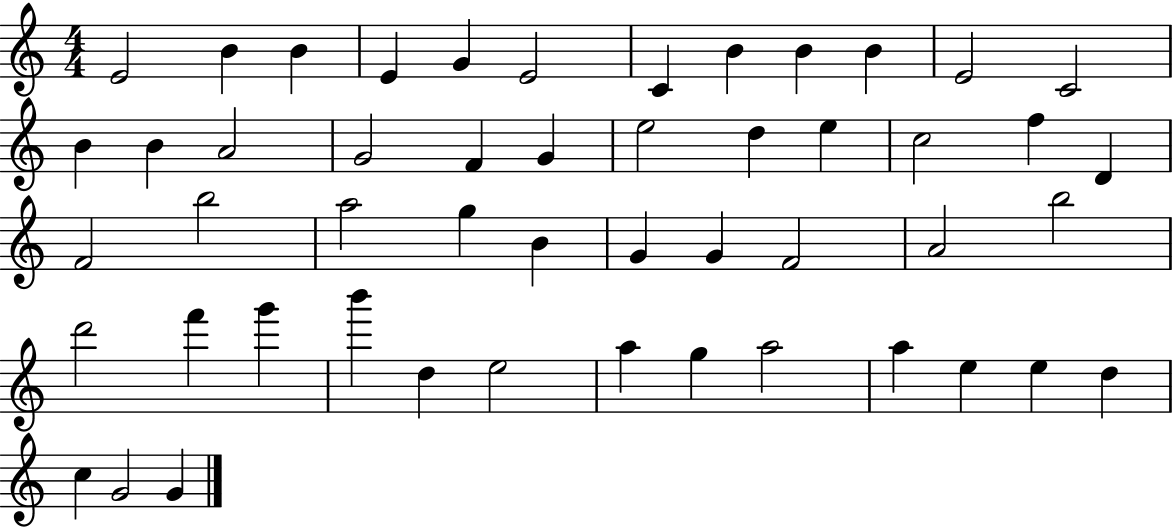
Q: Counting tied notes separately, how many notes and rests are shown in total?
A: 50